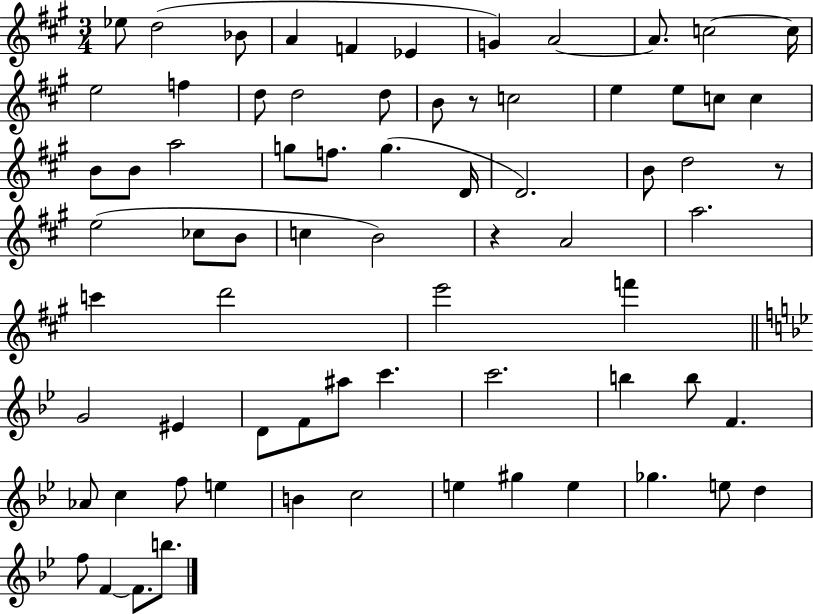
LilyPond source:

{
  \clef treble
  \numericTimeSignature
  \time 3/4
  \key a \major
  ees''8 d''2( bes'8 | a'4 f'4 ees'4 | g'4) a'2~ | a'8. c''2~ c''16 | \break e''2 f''4 | d''8 d''2 d''8 | b'8 r8 c''2 | e''4 e''8 c''8 c''4 | \break b'8 b'8 a''2 | g''8 f''8. g''4.( d'16 | d'2.) | b'8 d''2 r8 | \break e''2( ces''8 b'8 | c''4 b'2) | r4 a'2 | a''2. | \break c'''4 d'''2 | e'''2 f'''4 | \bar "||" \break \key g \minor g'2 eis'4 | d'8 f'8 ais''8 c'''4. | c'''2. | b''4 b''8 f'4. | \break aes'8 c''4 f''8 e''4 | b'4 c''2 | e''4 gis''4 e''4 | ges''4. e''8 d''4 | \break f''8 f'4~ f'8. b''8. | \bar "|."
}